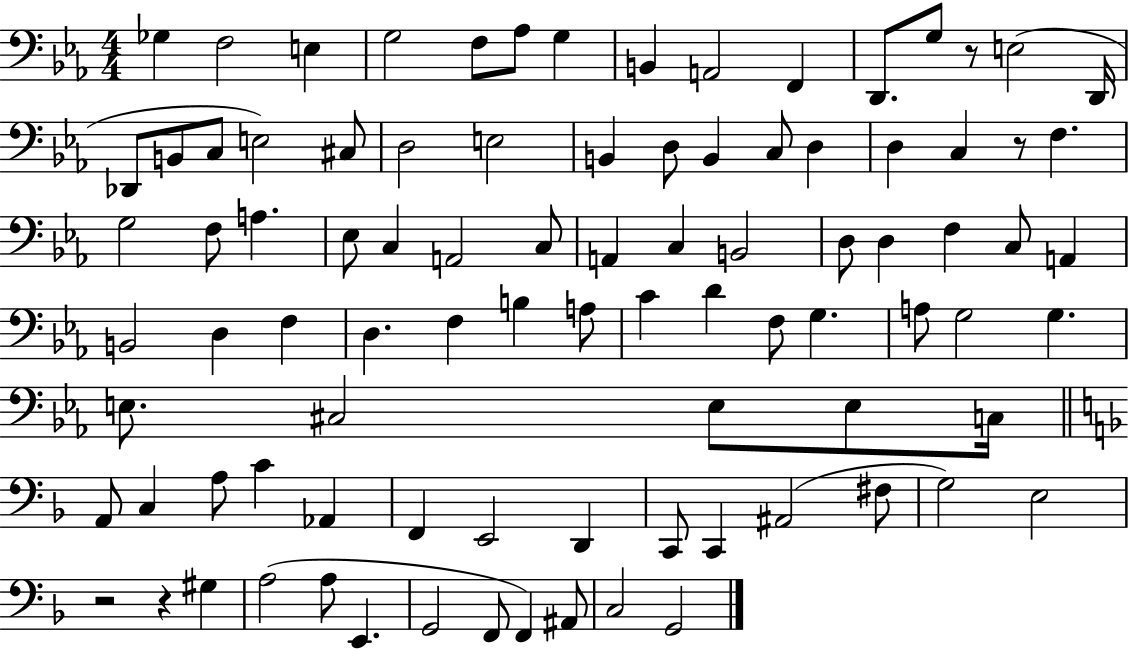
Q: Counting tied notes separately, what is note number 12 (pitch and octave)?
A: G3